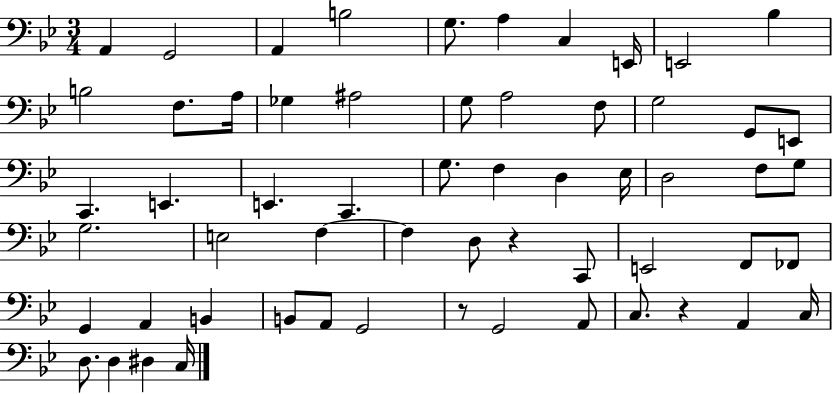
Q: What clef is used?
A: bass